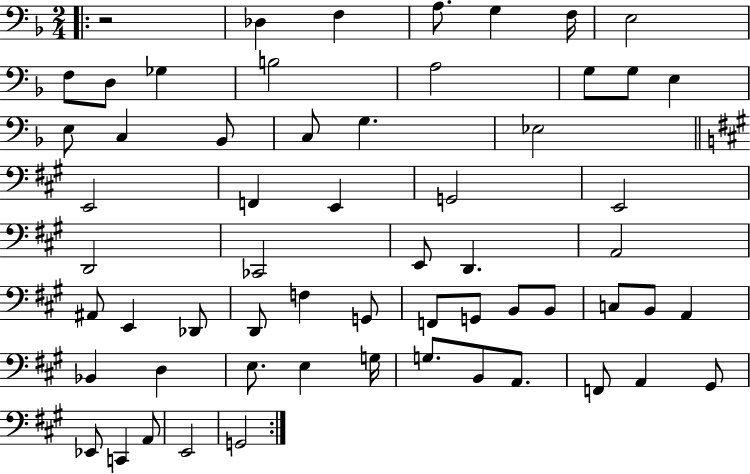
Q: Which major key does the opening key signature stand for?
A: F major